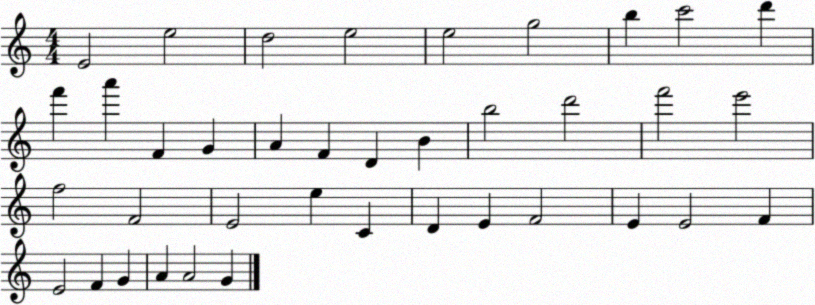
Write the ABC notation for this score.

X:1
T:
M:4/4
L:1/8
K:C
E4 e4 | d4 e4 | e4 g4 | b2 c'4 d'2 |
f'2 a'2 F2 G2 | A2 F2 D2 B2 | b4 d'4 | f'4 e'4 |
f4 F4 | E4 e2 C2 | D2 E2 F4 | E2 E4 F2 |
E4 F2 G2 | A2 A4 G2 |]